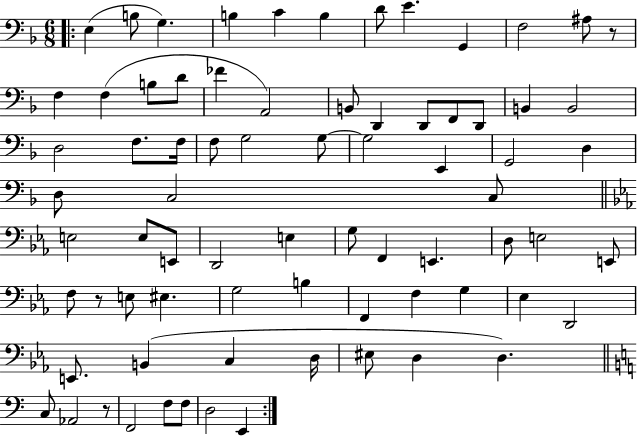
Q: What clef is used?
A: bass